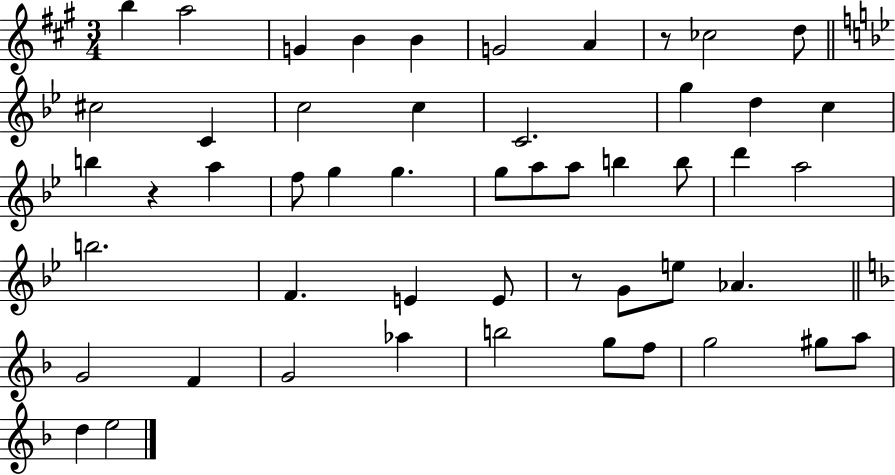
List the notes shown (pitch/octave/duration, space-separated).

B5/q A5/h G4/q B4/q B4/q G4/h A4/q R/e Cb5/h D5/e C#5/h C4/q C5/h C5/q C4/h. G5/q D5/q C5/q B5/q R/q A5/q F5/e G5/q G5/q. G5/e A5/e A5/e B5/q B5/e D6/q A5/h B5/h. F4/q. E4/q E4/e R/e G4/e E5/e Ab4/q. G4/h F4/q G4/h Ab5/q B5/h G5/e F5/e G5/h G#5/e A5/e D5/q E5/h